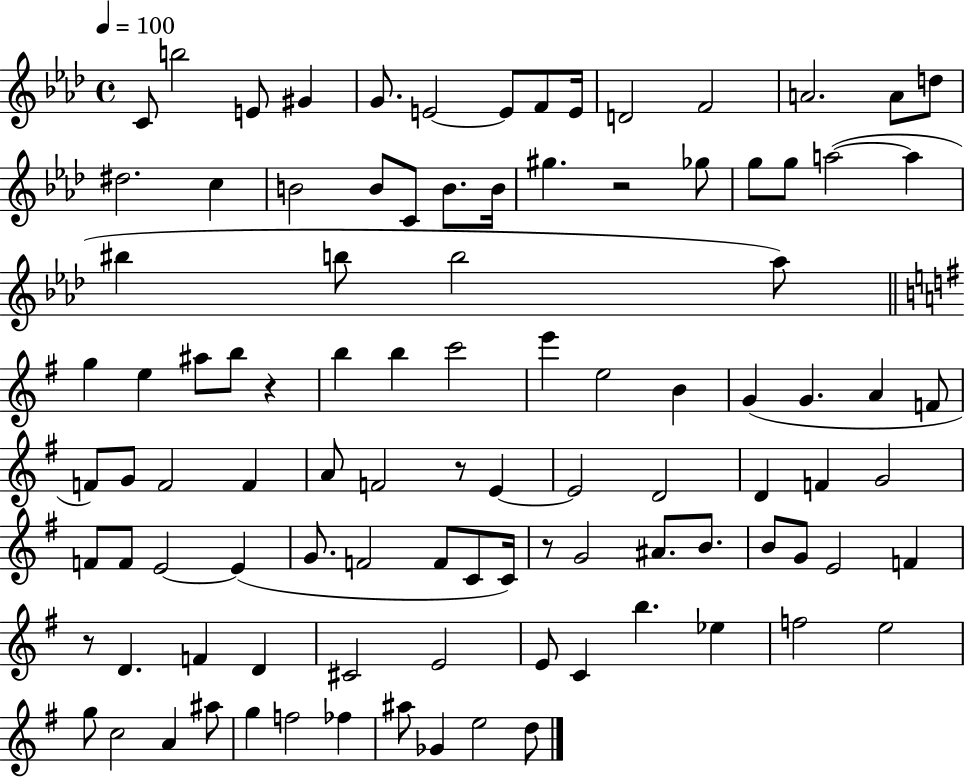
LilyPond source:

{
  \clef treble
  \time 4/4
  \defaultTimeSignature
  \key aes \major
  \tempo 4 = 100
  c'8 b''2 e'8 gis'4 | g'8. e'2~ e'8 f'8 e'16 | d'2 f'2 | a'2. a'8 d''8 | \break dis''2. c''4 | b'2 b'8 c'8 b'8. b'16 | gis''4. r2 ges''8 | g''8 g''8 a''2~( a''4 | \break bis''4 b''8 b''2 aes''8) | \bar "||" \break \key e \minor g''4 e''4 ais''8 b''8 r4 | b''4 b''4 c'''2 | e'''4 e''2 b'4 | g'4( g'4. a'4 f'8 | \break f'8) g'8 f'2 f'4 | a'8 f'2 r8 e'4~ | e'2 d'2 | d'4 f'4 g'2 | \break f'8 f'8 e'2~ e'4( | g'8. f'2 f'8 c'8 c'16) | r8 g'2 ais'8. b'8. | b'8 g'8 e'2 f'4 | \break r8 d'4. f'4 d'4 | cis'2 e'2 | e'8 c'4 b''4. ees''4 | f''2 e''2 | \break g''8 c''2 a'4 ais''8 | g''4 f''2 fes''4 | ais''8 ges'4 e''2 d''8 | \bar "|."
}